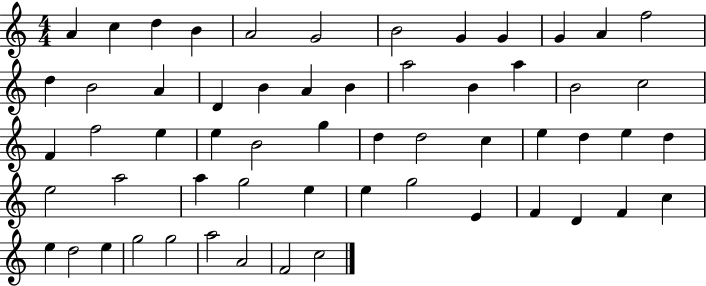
{
  \clef treble
  \numericTimeSignature
  \time 4/4
  \key c \major
  a'4 c''4 d''4 b'4 | a'2 g'2 | b'2 g'4 g'4 | g'4 a'4 f''2 | \break d''4 b'2 a'4 | d'4 b'4 a'4 b'4 | a''2 b'4 a''4 | b'2 c''2 | \break f'4 f''2 e''4 | e''4 b'2 g''4 | d''4 d''2 c''4 | e''4 d''4 e''4 d''4 | \break e''2 a''2 | a''4 g''2 e''4 | e''4 g''2 e'4 | f'4 d'4 f'4 c''4 | \break e''4 d''2 e''4 | g''2 g''2 | a''2 a'2 | f'2 c''2 | \break \bar "|."
}